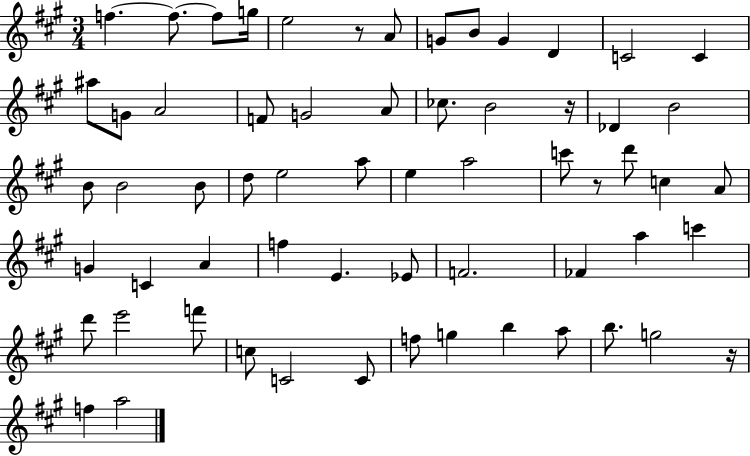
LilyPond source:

{
  \clef treble
  \numericTimeSignature
  \time 3/4
  \key a \major
  f''4.~ f''8.~ f''8 g''16 | e''2 r8 a'8 | g'8 b'8 g'4 d'4 | c'2 c'4 | \break ais''8 g'8 a'2 | f'8 g'2 a'8 | ces''8. b'2 r16 | des'4 b'2 | \break b'8 b'2 b'8 | d''8 e''2 a''8 | e''4 a''2 | c'''8 r8 d'''8 c''4 a'8 | \break g'4 c'4 a'4 | f''4 e'4. ees'8 | f'2. | fes'4 a''4 c'''4 | \break d'''8 e'''2 f'''8 | c''8 c'2 c'8 | f''8 g''4 b''4 a''8 | b''8. g''2 r16 | \break f''4 a''2 | \bar "|."
}